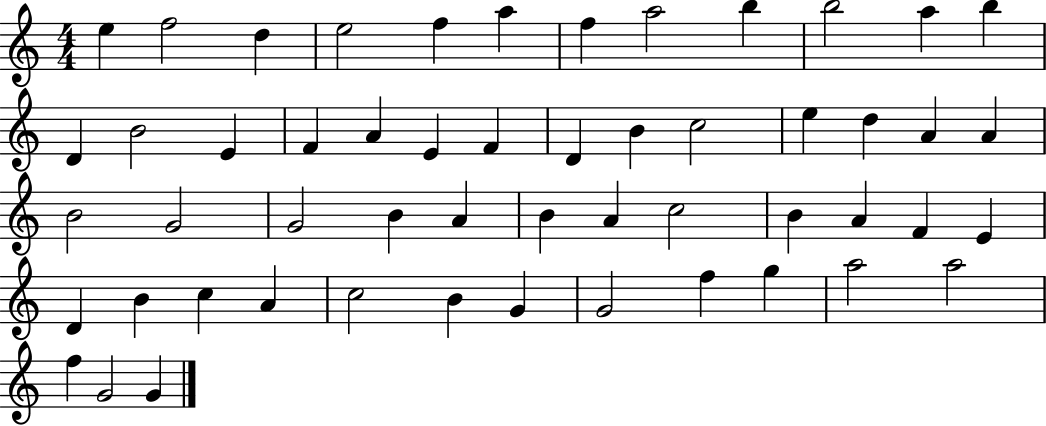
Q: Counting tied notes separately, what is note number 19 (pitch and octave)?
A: F4